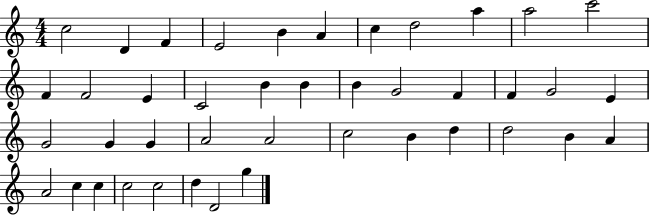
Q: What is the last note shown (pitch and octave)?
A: G5